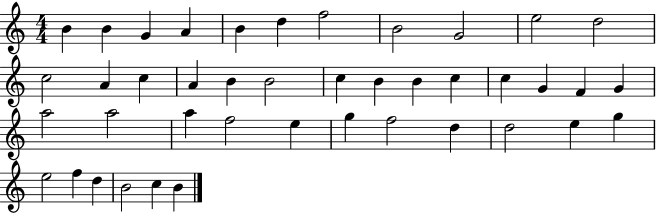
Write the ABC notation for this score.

X:1
T:
M:4/4
L:1/8
K:C
B2 B2 G2 A2 | B2 d2 f4 | B4 G4 | e4 d4 |
c4 A2 c2 | A2 B2 B4 | c2 B2 B2 c2 | c2 G2 F2 G2 |
a4 a4 | a2 f4 e2 | g2 f4 d2 | d4 e2 g2 |
e4 f2 d2 | B4 c2 B2 |]